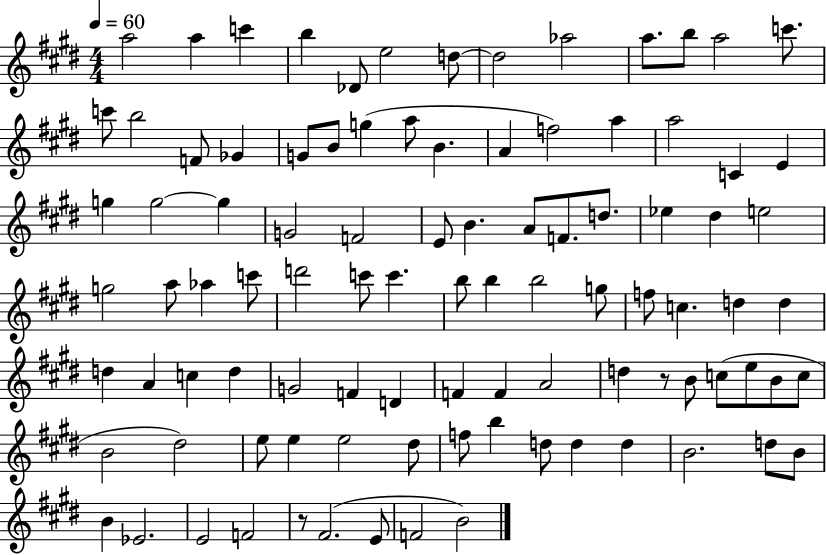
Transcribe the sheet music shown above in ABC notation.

X:1
T:
M:4/4
L:1/8
Q:1/4=60
K:E
a4 a2 =c'2 | b2 _D e4 =d- | =d4 _a4 | a3/2 b a4 =c'3/2 |
=c' b4 =F _G2 | =G B (=g2 a B3 | A2 =f4) a2 | a4 =C2 E2 |
=g2 =g4- =g2 | =G4 =F4 | E B3 A =F3/2 =d3/2 | _e2 d2 =e4 |
=g4 a _a2 =c' | =d'4 =c' =c'3 | b b2 b4 =g | =f =c3 =d2 =d2 |
=d2 A2 =c2 =d2 | =G4 =F2 =D2 | =F2 =F2 A4 | =d2 z B (=c e B =c |
B4 d4) | e e2 e4 d | =f b2 =d =d2 =d2 | B6 =d B |
B2 _E6 | E4 =F4 | z (F6 E | =F4 B4) |]